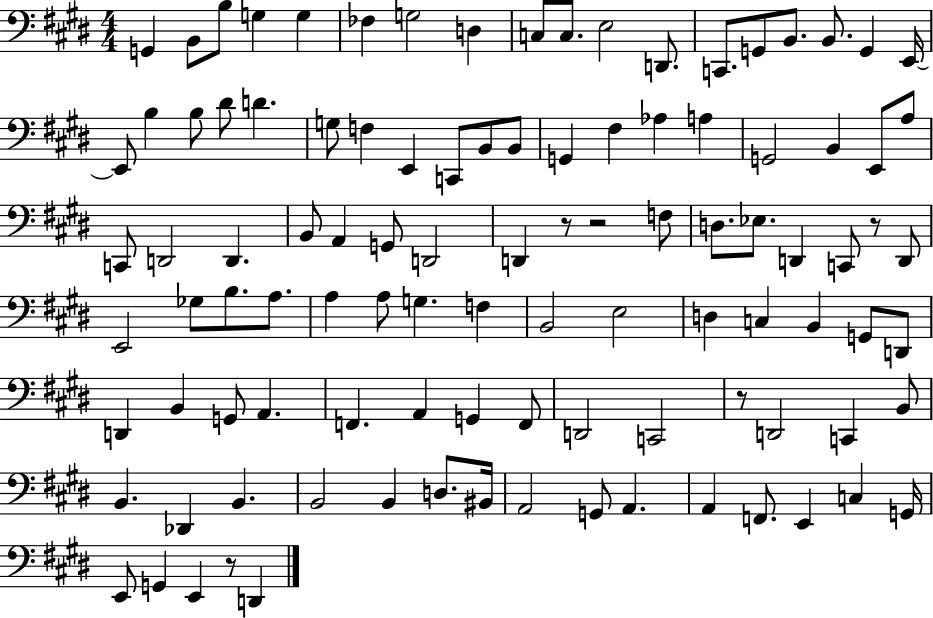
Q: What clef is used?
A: bass